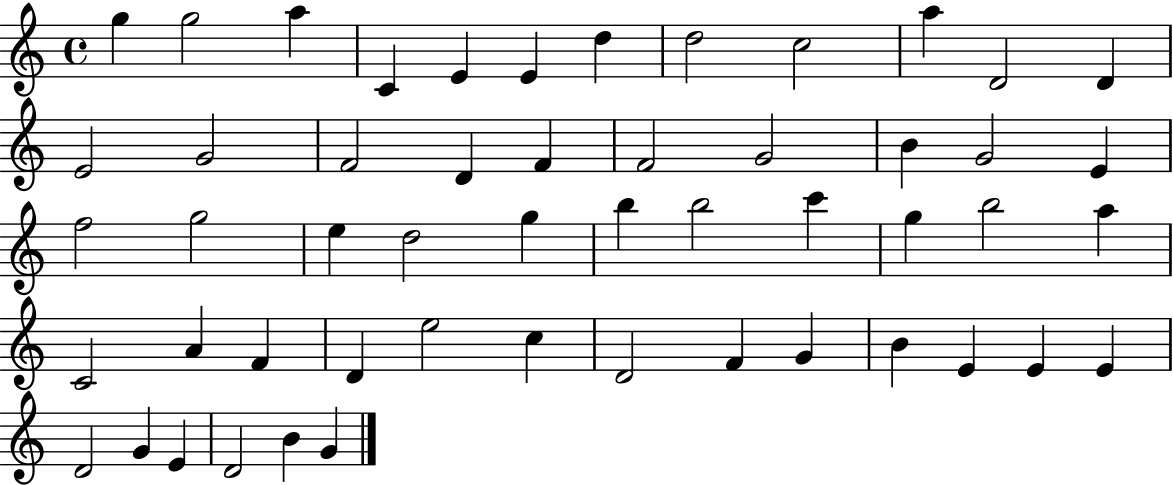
{
  \clef treble
  \time 4/4
  \defaultTimeSignature
  \key c \major
  g''4 g''2 a''4 | c'4 e'4 e'4 d''4 | d''2 c''2 | a''4 d'2 d'4 | \break e'2 g'2 | f'2 d'4 f'4 | f'2 g'2 | b'4 g'2 e'4 | \break f''2 g''2 | e''4 d''2 g''4 | b''4 b''2 c'''4 | g''4 b''2 a''4 | \break c'2 a'4 f'4 | d'4 e''2 c''4 | d'2 f'4 g'4 | b'4 e'4 e'4 e'4 | \break d'2 g'4 e'4 | d'2 b'4 g'4 | \bar "|."
}